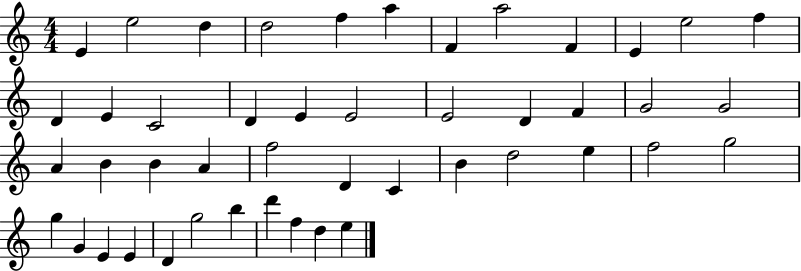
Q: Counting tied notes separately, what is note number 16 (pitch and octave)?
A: D4